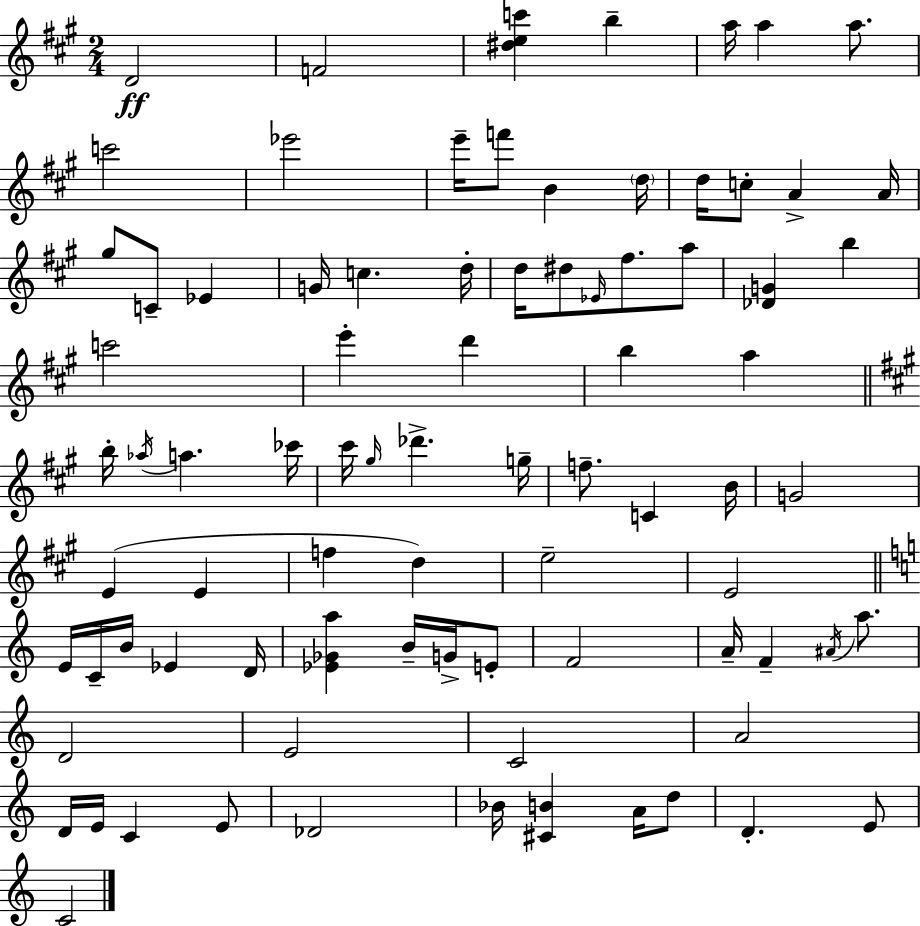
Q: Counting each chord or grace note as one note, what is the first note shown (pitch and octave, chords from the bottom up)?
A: D4